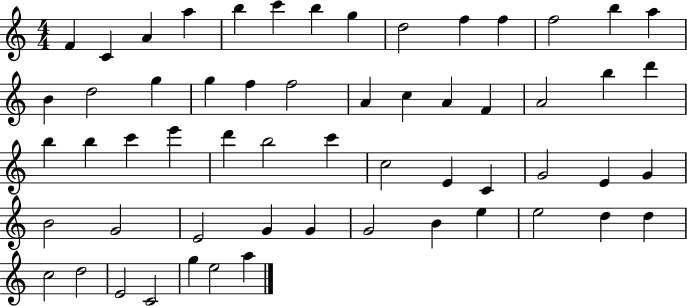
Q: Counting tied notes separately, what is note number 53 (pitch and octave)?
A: D5